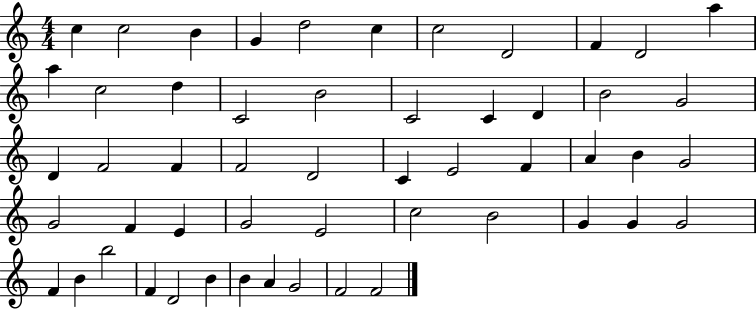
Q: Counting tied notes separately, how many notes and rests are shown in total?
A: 53